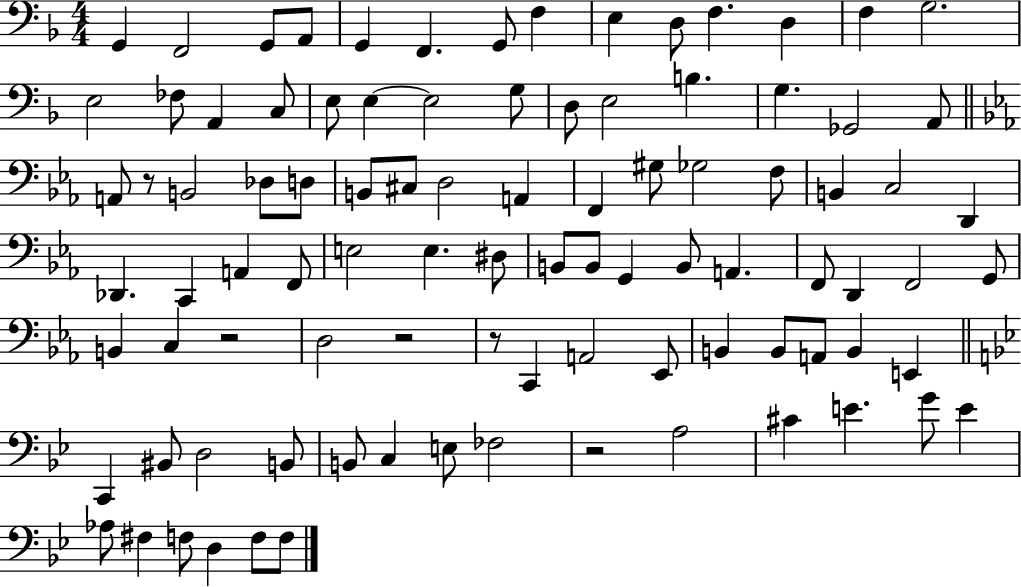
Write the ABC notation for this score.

X:1
T:
M:4/4
L:1/8
K:F clef=bass
G,,2 F,,4 G,, A,, | G,,2 F,,3 G,, F,2 | E,2 D, F,3 D,2 | F,2 G,6 |
E,4 _F, A,,2 C, | E, E,2- E,4 G, | D, E,4 =B,3 | G,3 _G,,4 A,, ||
K:Cm clef=bass
=A,, z =B,,4 _D, =D, | =B,, ^C, D,4 =A,,2 | F,,2 ^G, _G,4 F, | =B,,2 C,4 D,,2 |
_D,,3 C,,2 =A,,2 F,, | =E,4 =E,3 ^D, | =B,, =B,, G,,2 =B,, =A,,3 | F,, D,,2 F,,4 G,, |
=B,,2 C,2 z4 | D,4 z4 | z C,,2 =A,,4 E,, | =B,,2 =B,, =A,, =B,,2 =E,,2 ||
K:Bb clef=bass
C,,2 ^B,, D,4 =B,, | =B,, C,2 =E, _F,4 | z4 A,4 | ^C2 =E3 G =E2 |
_A, ^F,2 =F, D,2 =F, =F, |]